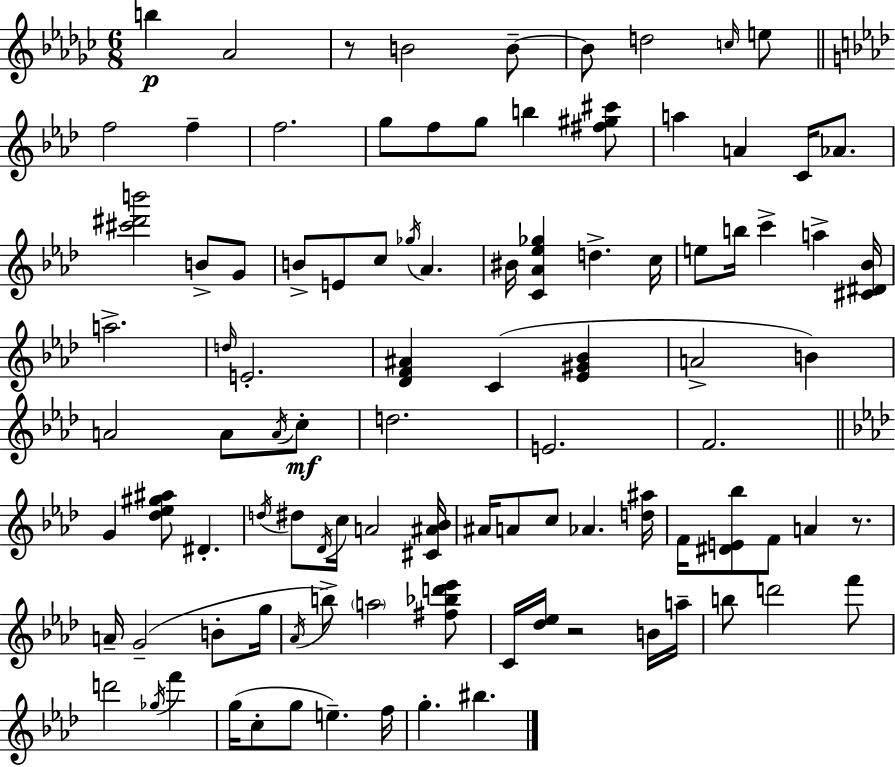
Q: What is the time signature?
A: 6/8